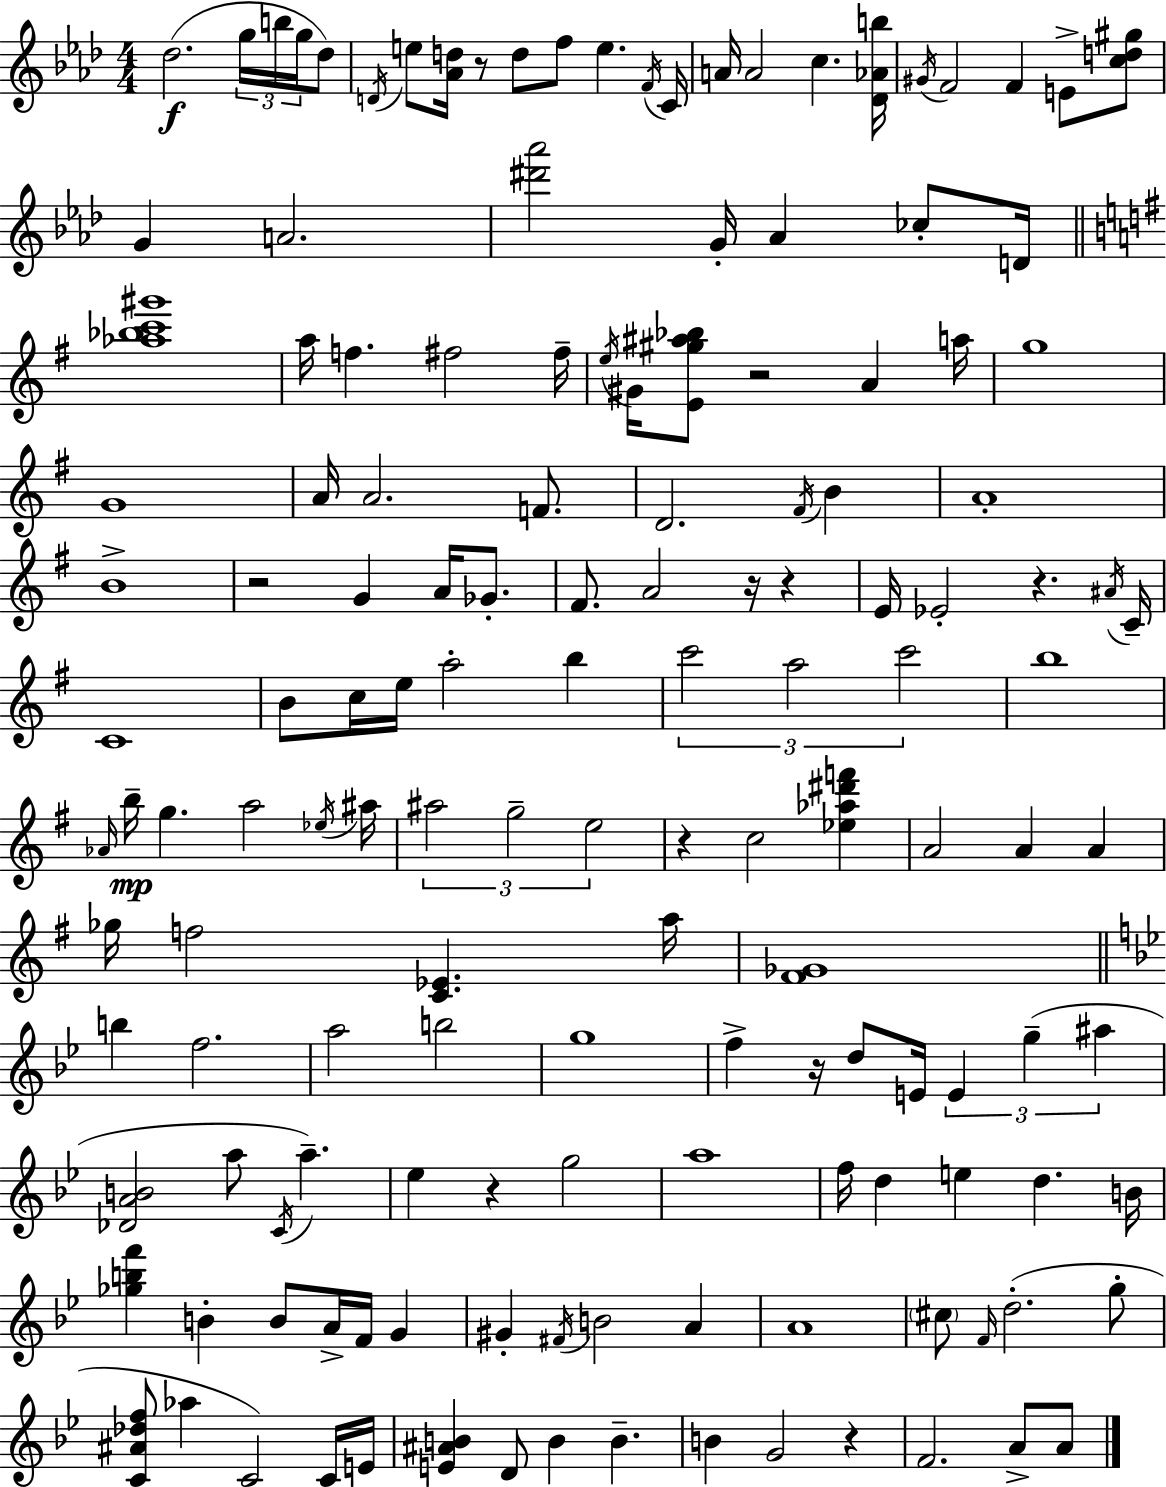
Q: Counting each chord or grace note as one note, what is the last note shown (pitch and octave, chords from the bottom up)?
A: A4